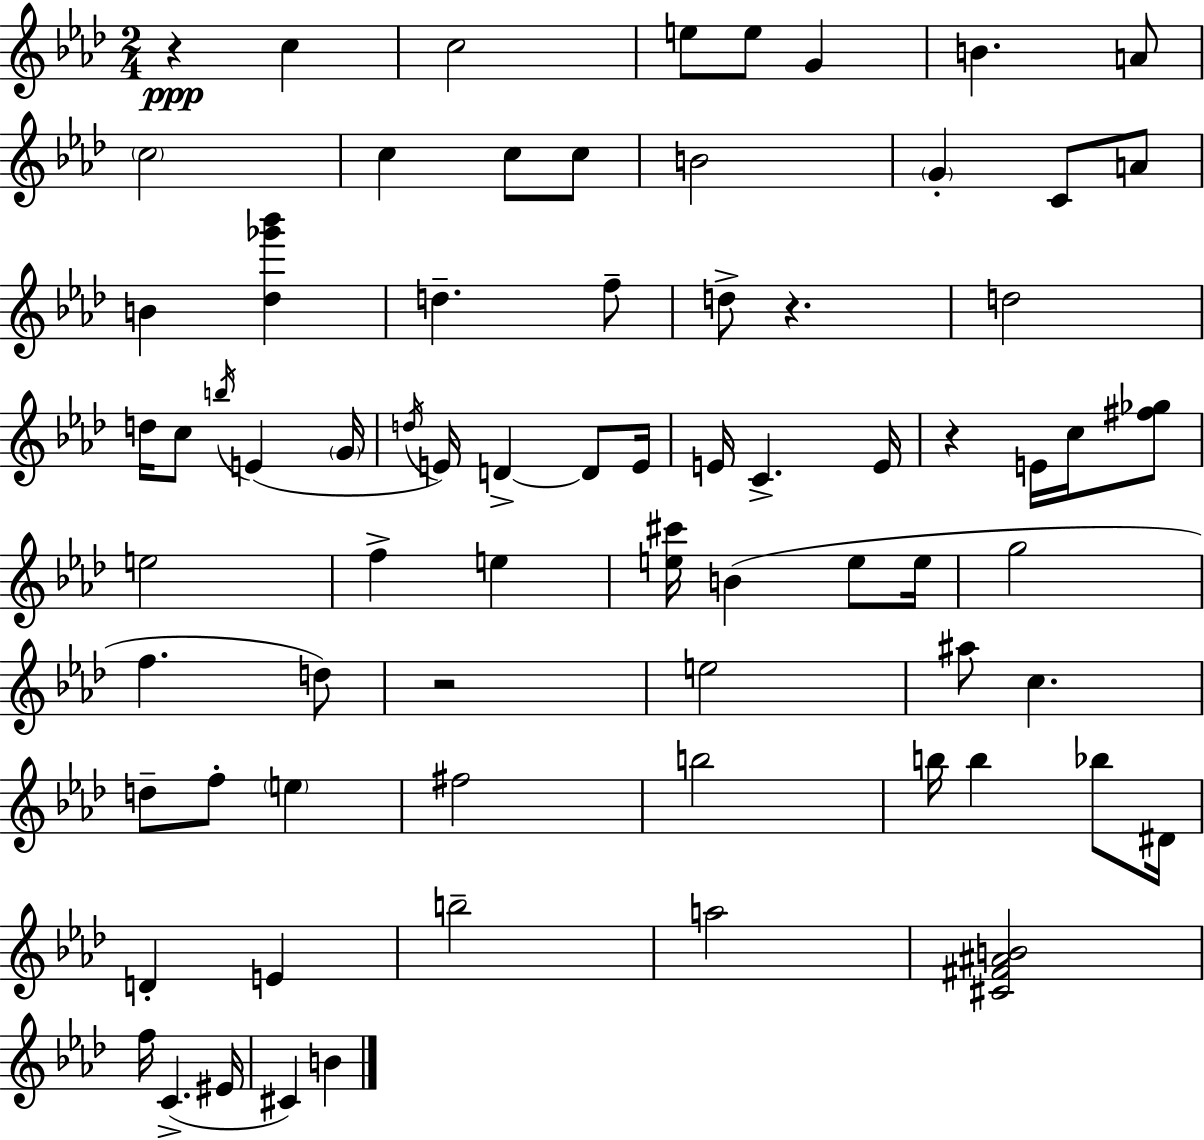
X:1
T:
M:2/4
L:1/8
K:Ab
!ppp!z2 c2 | c4 | =e =e G2 | =B3 =A |
c4 | c2 c c | =B4 | .G2 C =A |
=B2 [d_g'_b']2 | !tenuto!=d3 !tenuto!f | !accent!=d z3 | =d4 |
=d/2 c {/=b/2} (=E2 G/2 | {/=d/2} =E/2) !accent!=D2- =D =E/2 | =E/2 !accent!C3 =E/2 | z2 =E/2 c/2 [^f_g] |
=e4 | !accent!f2 =e2 | [=e^c']/2 (=B2 =e =e/2 | g4 |
f3 =d) | z4 | =e4 | ^a c3 |
!tenuto!=d .f =e2 | ^f4 | =b4 | =b/2 =b2 _b ^D/2 |
.=D2 =E2 | !tenuto!=b4 | =a4 | [^C^F^A=B]4 |
f/2 (!accent!C3 ^E/2 | ^C2) =B2 |]